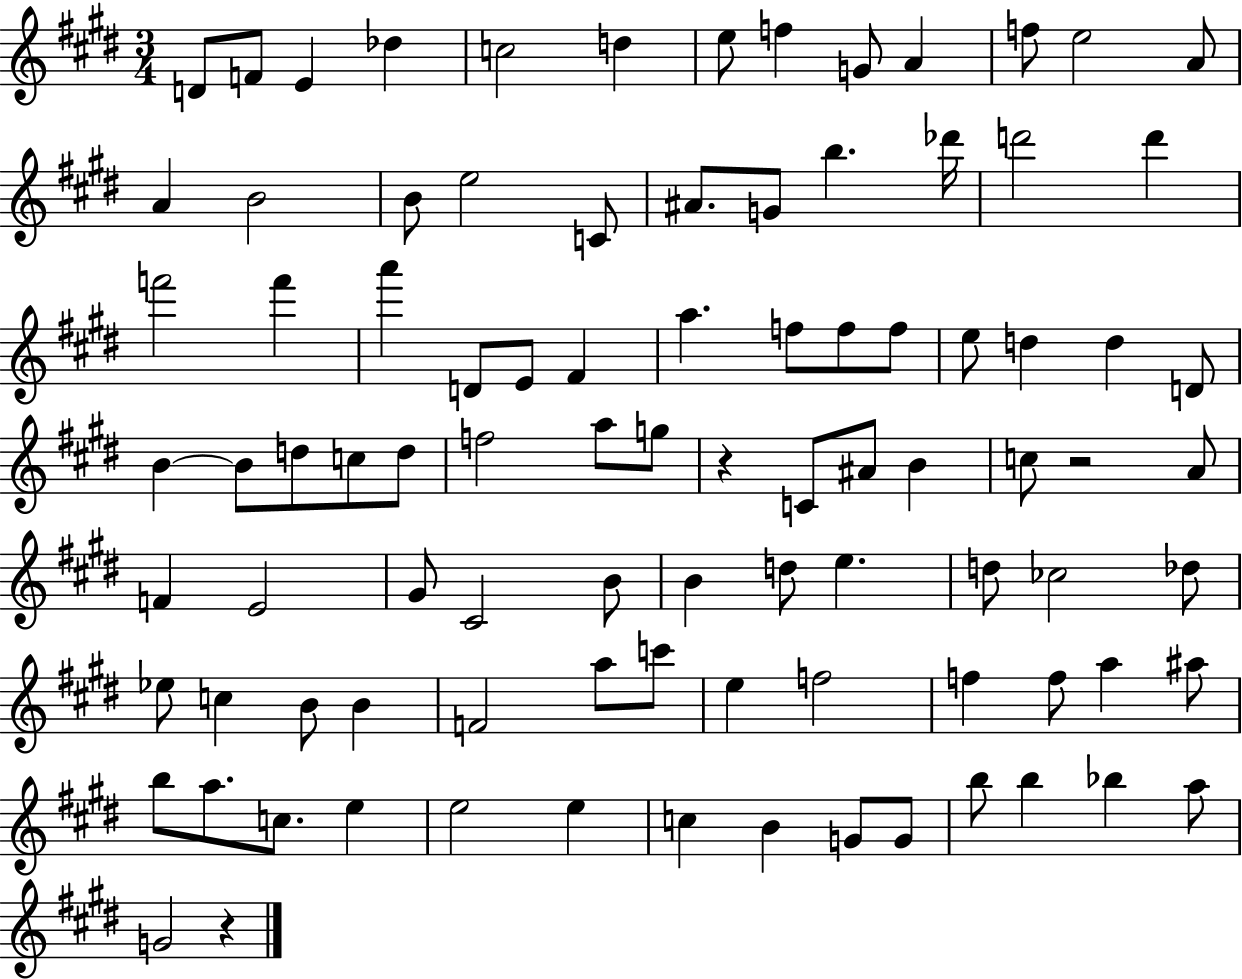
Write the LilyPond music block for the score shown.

{
  \clef treble
  \numericTimeSignature
  \time 3/4
  \key e \major
  d'8 f'8 e'4 des''4 | c''2 d''4 | e''8 f''4 g'8 a'4 | f''8 e''2 a'8 | \break a'4 b'2 | b'8 e''2 c'8 | ais'8. g'8 b''4. des'''16 | d'''2 d'''4 | \break f'''2 f'''4 | a'''4 d'8 e'8 fis'4 | a''4. f''8 f''8 f''8 | e''8 d''4 d''4 d'8 | \break b'4~ b'8 d''8 c''8 d''8 | f''2 a''8 g''8 | r4 c'8 ais'8 b'4 | c''8 r2 a'8 | \break f'4 e'2 | gis'8 cis'2 b'8 | b'4 d''8 e''4. | d''8 ces''2 des''8 | \break ees''8 c''4 b'8 b'4 | f'2 a''8 c'''8 | e''4 f''2 | f''4 f''8 a''4 ais''8 | \break b''8 a''8. c''8. e''4 | e''2 e''4 | c''4 b'4 g'8 g'8 | b''8 b''4 bes''4 a''8 | \break g'2 r4 | \bar "|."
}